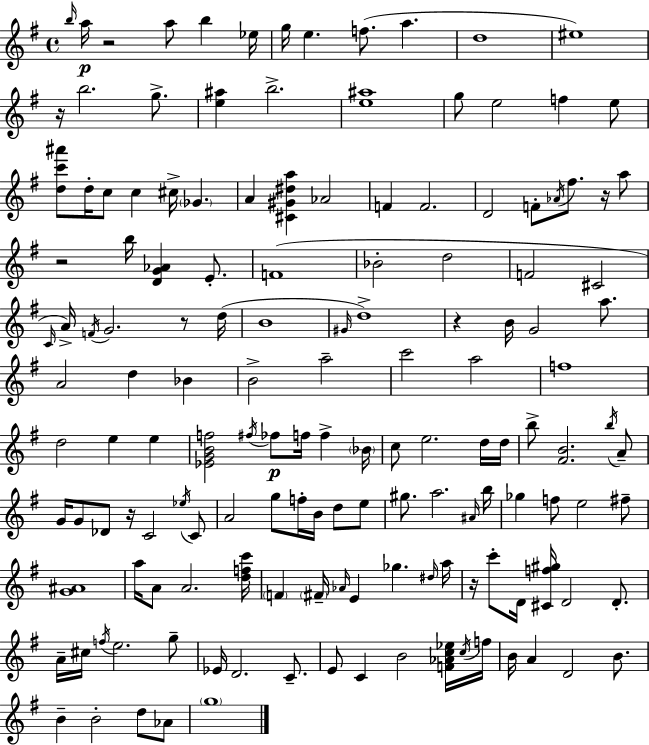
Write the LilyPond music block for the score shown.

{
  \clef treble
  \time 4/4
  \defaultTimeSignature
  \key g \major
  \grace { b''16 }\p a''16 r2 a''8 b''4 ees''16 | g''16 e''4. f''8.( a''4. | d''1 | eis''1) | \break r16 b''2. g''8.-> | <e'' ais''>4 b''2.-> | <e'' ais''>1 | g''8 e''2 f''4 e''8 | \break <d'' c''' ais'''>8 d''16-. c''8 c''4 cis''16-> \parenthesize ges'4. | a'4 <cis' gis' dis'' a''>4 aes'2 | f'4 f'2. | d'2 f'8-. \acciaccatura { aes'16 } fis''8. r16 a''8 | \break r2 b''16 <d' g' aes'>4 e'8.-. | f'1( | bes'2-. d''2 | f'2 cis'2 | \break \grace { c'16 }) a'16-> \acciaccatura { f'16 } g'2. r8 d''16( | b'1 | \grace { gis'16 } d''1->) | r4 b'16 g'2 a''8. | \break a'2 d''4 bes'4 | b'2-> a''2-- | c'''2 a''2 | f''1 | \break d''2 e''4 e''4 | <ees' g' b' f''>2 \acciaccatura { fis''16 } fes''8\p f''16 f''4-> \parenthesize bes'16 | c''8 e''2. d''16 d''16 | b''8-> <fis' b'>2. \acciaccatura { b''16 } a'8-- | \break g'16 g'8 des'8 r16 c'2 \acciaccatura { ees''16 } c'8 | a'2 g''8 f''16-. b'16 d''8 e''8 | gis''8. a''2. \grace { ais'16 } b''16 | ges''4 f''8 e''2 fis''8-- | \break <g' ais'>1 | a''16 a'8 a'2. <d'' f'' c'''>16 | \parenthesize f'4 \parenthesize fis'16-- \grace { aes'16 } e'4 ges''4. \grace { dis''16 } a''16 | r16 c'''8-. d'16 <cis' f'' gis''>16 d'2 d'8.-. | \break a'16-- cis''16 \acciaccatura { f''16 } e''2. g''8-- | ees'16 d'2. c'8.-- | e'8 c'4 b'2 <f' aes' c'' ees''>16 \acciaccatura { c''16 } f''16 | b'16 a'4 d'2 b'8. | \break b'4-- b'2-. d''8 aes'8 | \parenthesize g''1 | \bar "|."
}